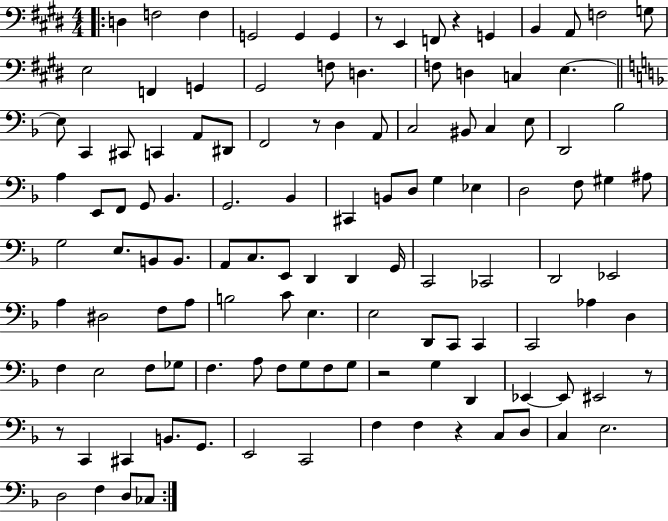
{
  \clef bass
  \numericTimeSignature
  \time 4/4
  \key e \major
  \repeat volta 2 { \bar ".|:" d4 f2 f4 | g,2 g,4 g,4 | r8 e,4 f,8 r4 g,4 | b,4 a,8 f2 g8 | \break e2 f,4 g,4 | gis,2 f8 d4. | f8 d4 c4 e4.~ | \bar "||" \break \key d \minor e8 c,4 cis,8 c,4 a,8 dis,8 | f,2 r8 d4 a,8 | c2 bis,8 c4 e8 | d,2 bes2 | \break a4 e,8 f,8 g,8 bes,4. | g,2. bes,4 | cis,4 b,8 d8 g4 ees4 | d2 f8 gis4 ais8 | \break g2 e8. b,8 b,8. | a,8 c8. e,8 d,4 d,4 g,16 | c,2 ces,2 | d,2 ees,2 | \break a4 dis2 f8 a8 | b2 c'8 e4. | e2 d,8 c,8 c,4 | c,2 aes4 d4 | \break f4 e2 f8 ges8 | f4. a8 f8 g8 f8 g8 | r2 g4 d,4 | ees,4~ ees,8 eis,2 r8 | \break r8 c,4 cis,4 b,8. g,8. | e,2 c,2 | f4 f4 r4 c8 d8 | c4 e2. | \break d2 f4 d8 ces8 | }
}